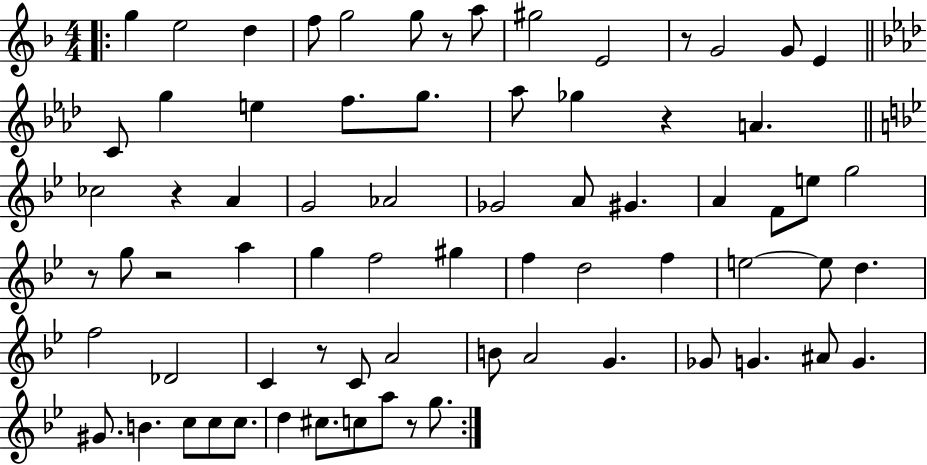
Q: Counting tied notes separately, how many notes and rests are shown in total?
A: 72